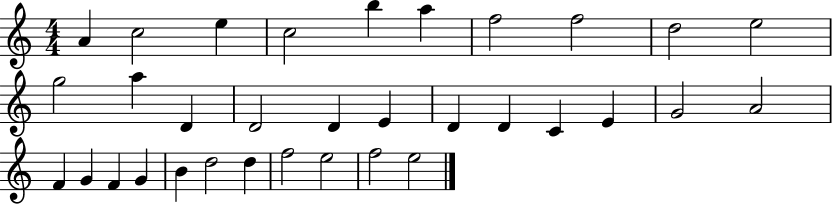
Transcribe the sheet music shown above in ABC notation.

X:1
T:
M:4/4
L:1/8
K:C
A2 c4 e2 | c4 b2 a2 | f4 f4 | d4 e4 |
g4 a2 D2 | D4 D2 E2 | D2 D2 C2 E2 | G4 A4 |
F2 G2 F2 G2 | B2 d4 d2 | f4 e4 | f4 e4 |]